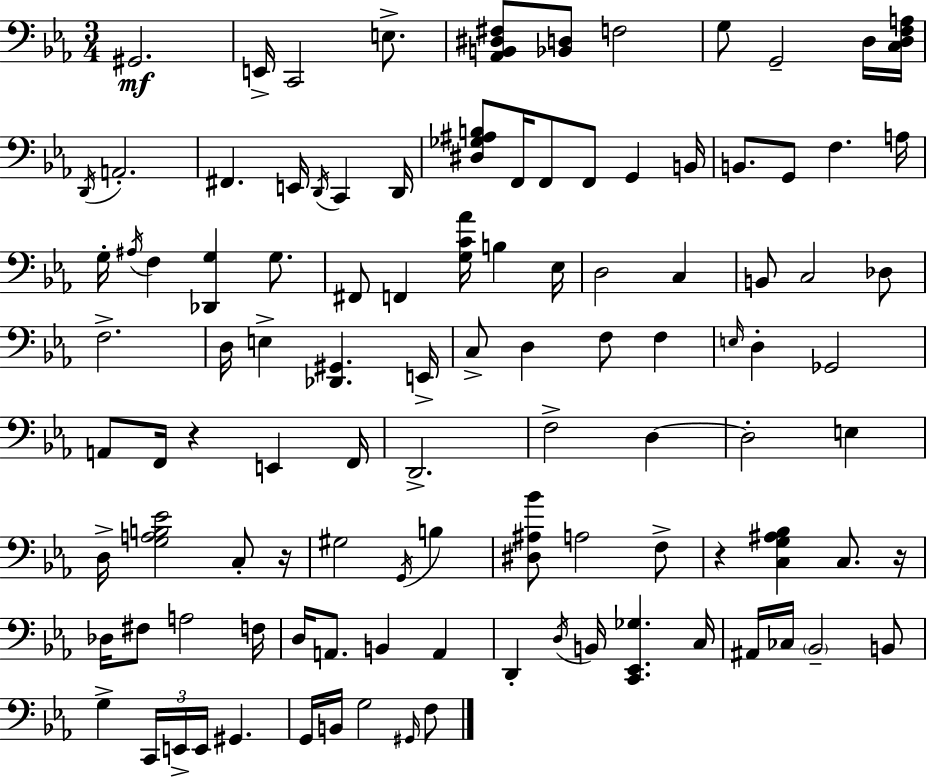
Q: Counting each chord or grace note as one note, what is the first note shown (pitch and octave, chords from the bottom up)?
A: G#2